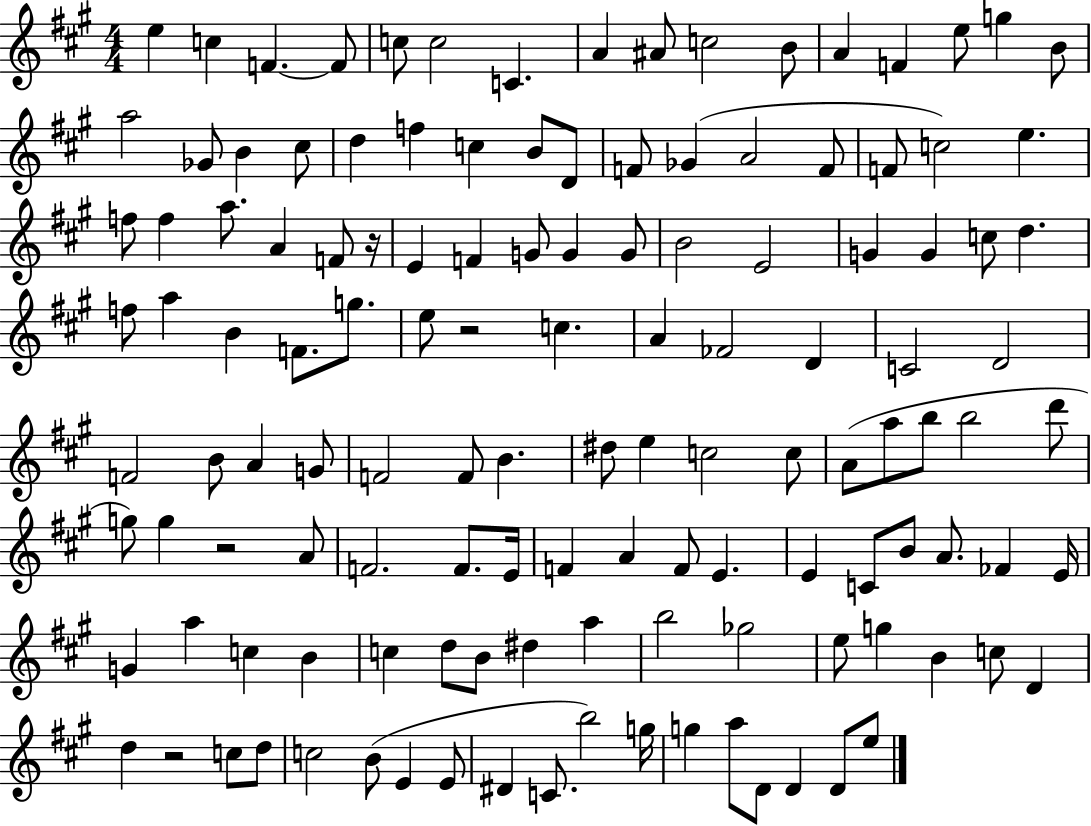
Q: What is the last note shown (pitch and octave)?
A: E5